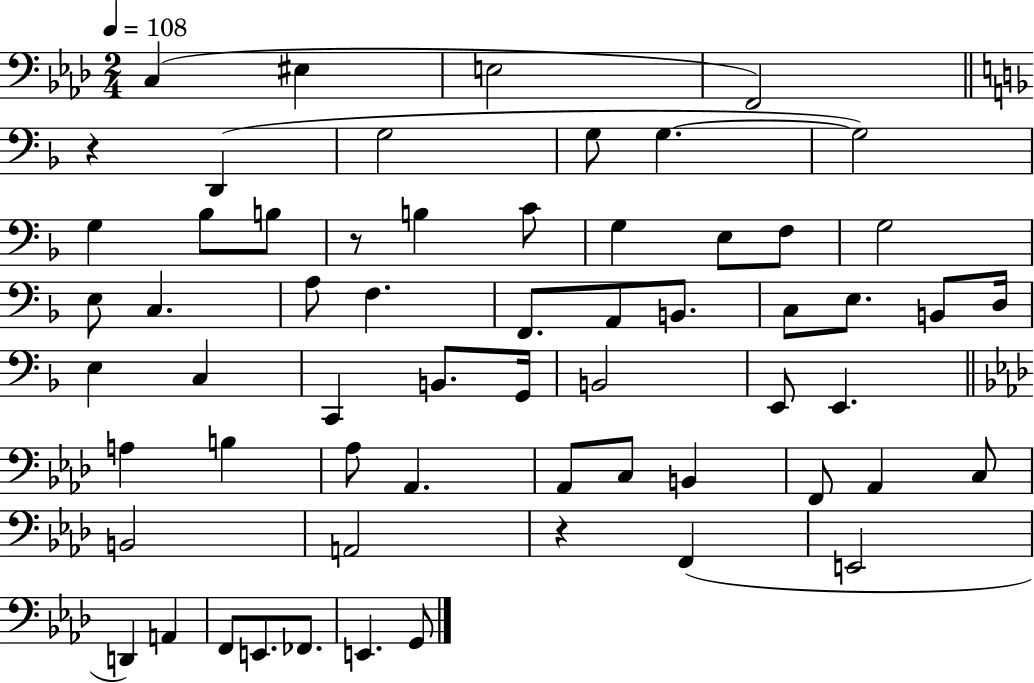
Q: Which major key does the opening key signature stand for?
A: Ab major